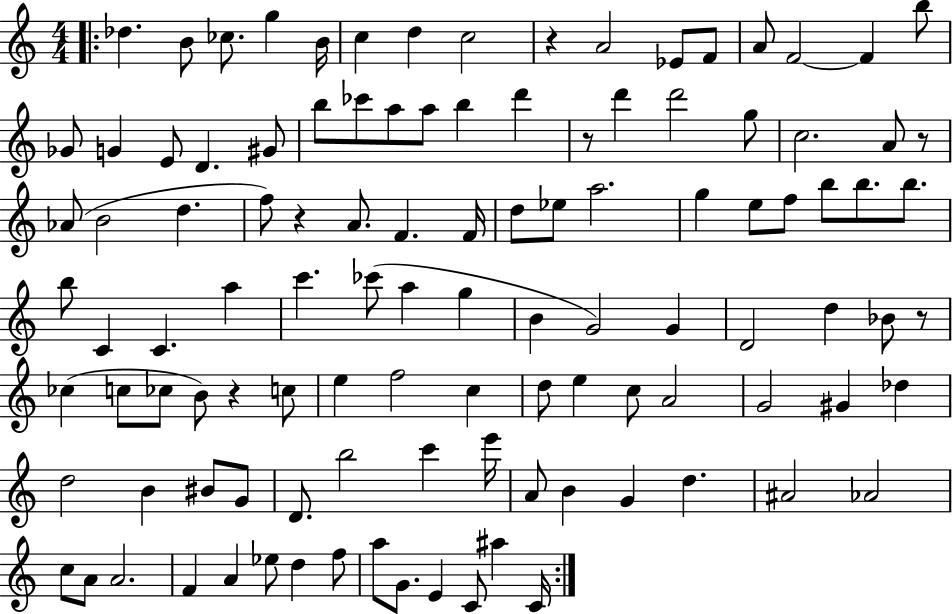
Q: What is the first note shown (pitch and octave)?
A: Db5